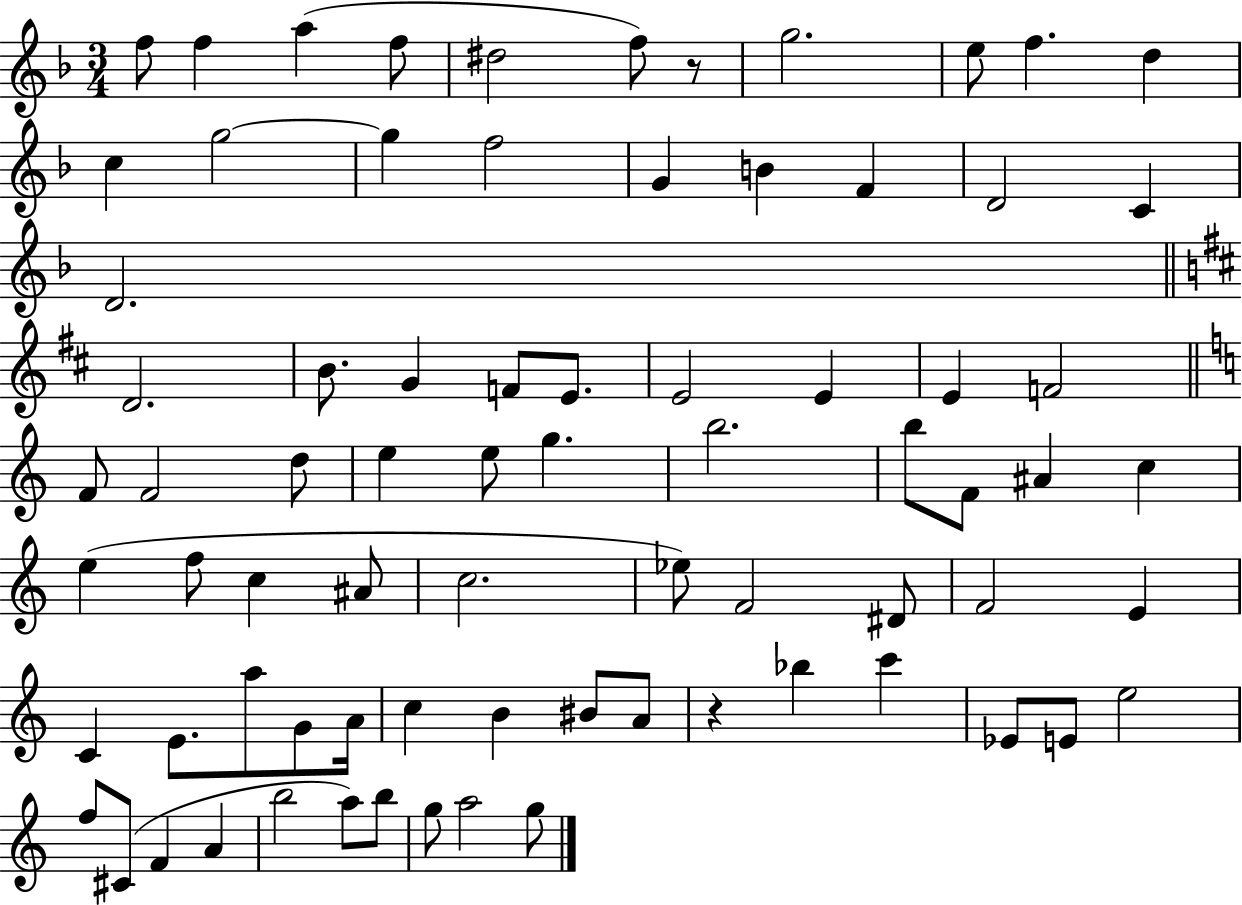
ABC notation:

X:1
T:
M:3/4
L:1/8
K:F
f f2 (a2 f | ^d4 f) z | g6 | e f3 d2 |
c2 g4- | g2 f4 | G2 =B2 F2 | D4 C2 |
D6 ||
K:Bm
D6 | B3/2 G2 =F E3/2 | E4 E2 | E2 =F4 ||
K:Am
F F4 d | e2 e g3 | b6 | b F ^A2 c2 |
(e2 f c2 ^A | c6 | _e) F4 ^D | F4 E2 |
C2 E3/2 a G A/2 | c2 B2 ^B A | z2 _b2 c'2 | _E =E =e4 |
f (^C F2 A2 | b4 a) b | g a4 g |]